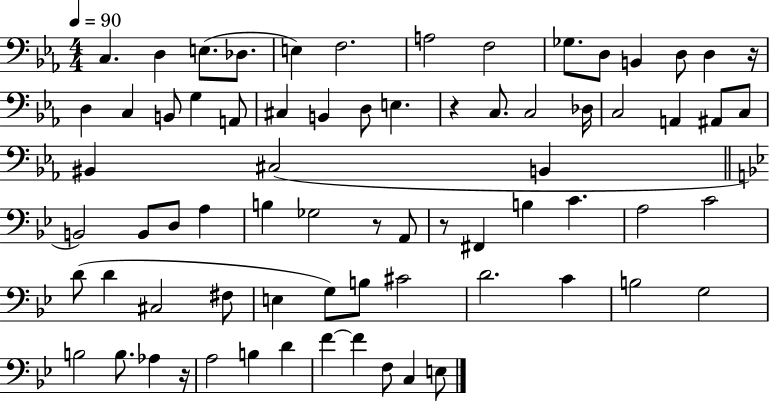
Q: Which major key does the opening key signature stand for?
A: Eb major